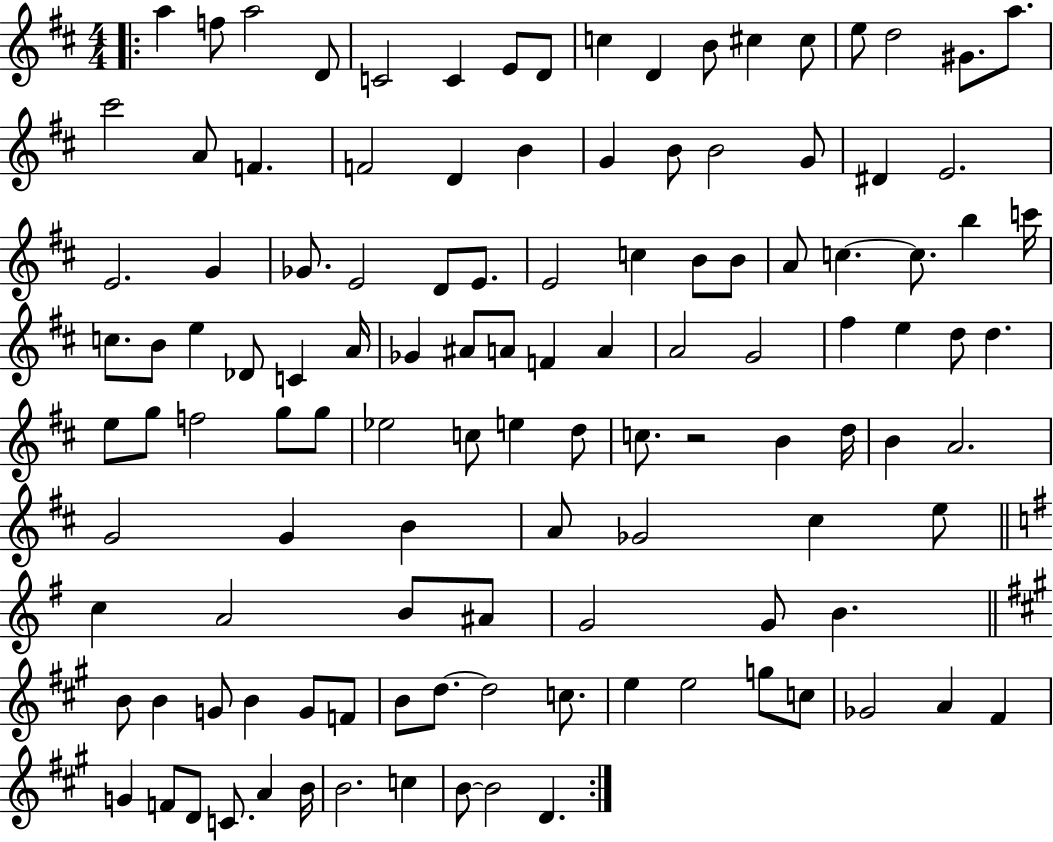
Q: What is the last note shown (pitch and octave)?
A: D4